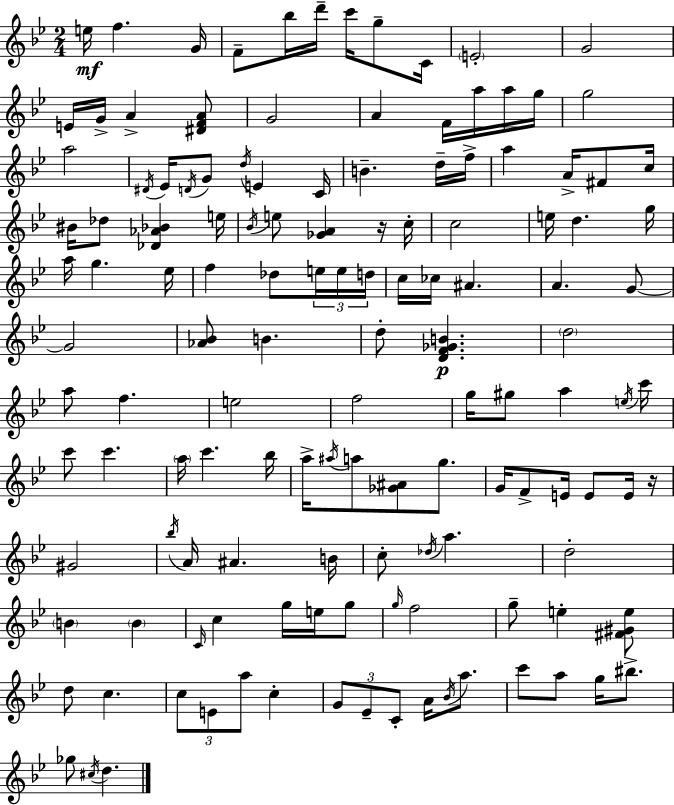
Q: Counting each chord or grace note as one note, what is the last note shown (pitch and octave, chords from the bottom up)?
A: D5